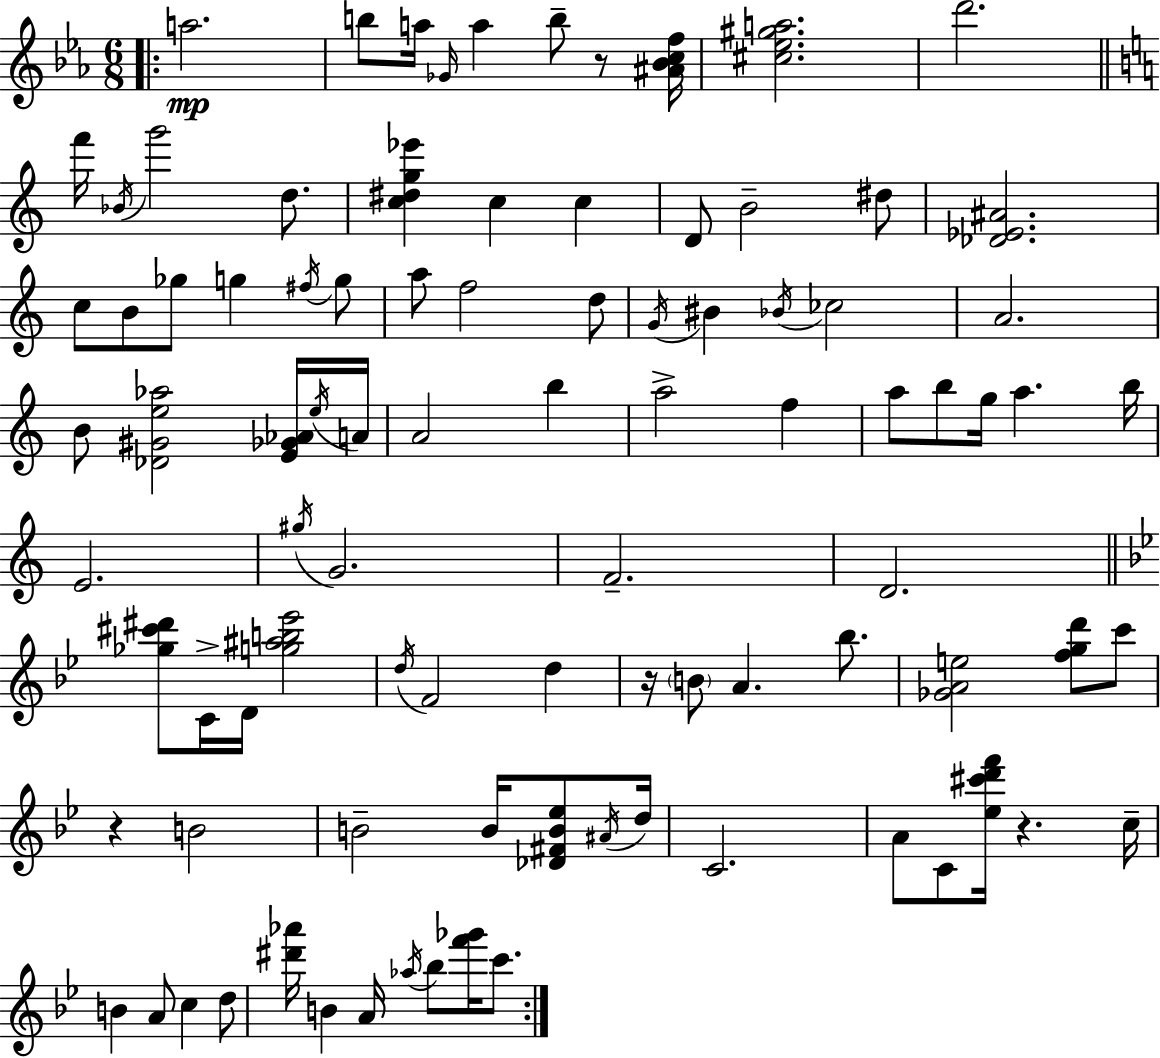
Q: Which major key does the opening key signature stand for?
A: Eb major